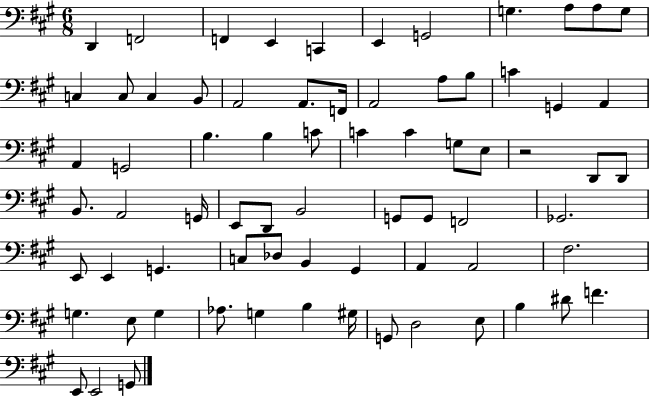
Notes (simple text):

D2/q F2/h F2/q E2/q C2/q E2/q G2/h G3/q. A3/e A3/e G3/e C3/q C3/e C3/q B2/e A2/h A2/e. F2/s A2/h A3/e B3/e C4/q G2/q A2/q A2/q G2/h B3/q. B3/q C4/e C4/q C4/q G3/e E3/e R/h D2/e D2/e B2/e. A2/h G2/s E2/e D2/e B2/h G2/e G2/e F2/h Gb2/h. E2/e E2/q G2/q. C3/e Db3/e B2/q G#2/q A2/q A2/h F#3/h. G3/q. E3/e G3/q Ab3/e. G3/q B3/q G#3/s G2/e D3/h E3/e B3/q D#4/e F4/q. E2/e E2/h G2/e